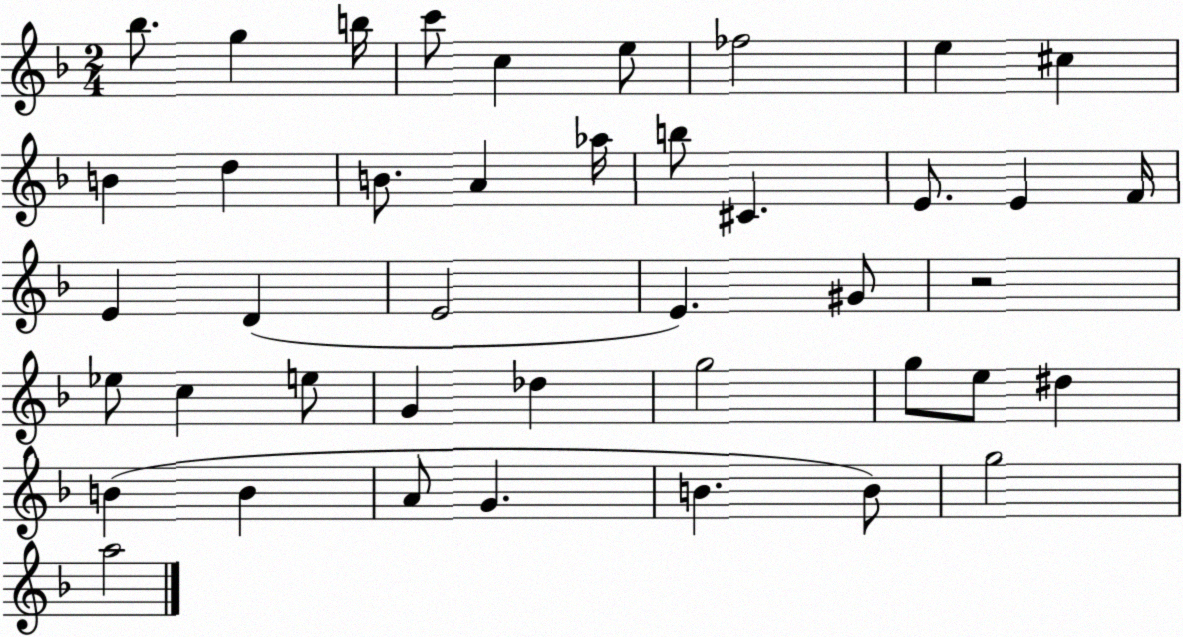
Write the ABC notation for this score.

X:1
T:
M:2/4
L:1/8
K:F
b3/2 g2 =b/2 | c' c2 e | _f4 | e2 ^c2 |
=B2 d2 | =B3/2 A2 _a/2 | =b ^C3 | E3/2 E2 F/2 |
E2 (D2 | E4 | E3) ^G | z4 |
_e c2 =e | G2 _d2 | g4 | g e ^d2 |
(=B2 =B2 | A G3 | =B3 =B) | g4 |
a4 |]